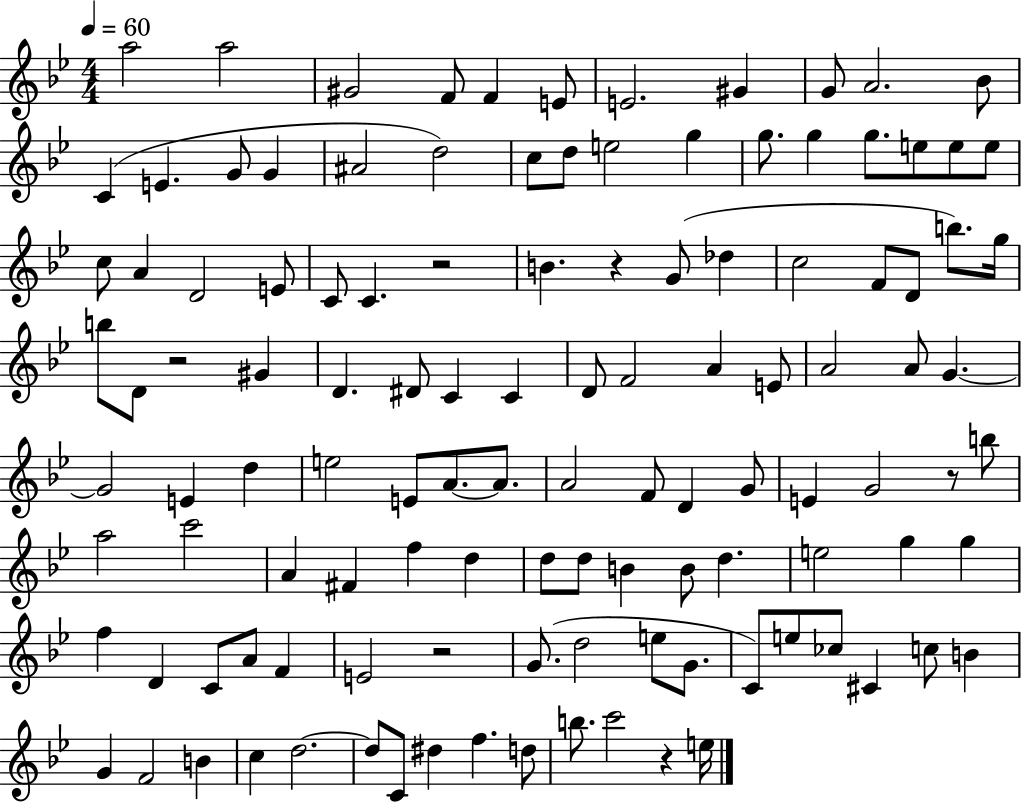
A5/h A5/h G#4/h F4/e F4/q E4/e E4/h. G#4/q G4/e A4/h. Bb4/e C4/q E4/q. G4/e G4/q A#4/h D5/h C5/e D5/e E5/h G5/q G5/e. G5/q G5/e. E5/e E5/e E5/e C5/e A4/q D4/h E4/e C4/e C4/q. R/h B4/q. R/q G4/e Db5/q C5/h F4/e D4/e B5/e. G5/s B5/e D4/e R/h G#4/q D4/q. D#4/e C4/q C4/q D4/e F4/h A4/q E4/e A4/h A4/e G4/q. G4/h E4/q D5/q E5/h E4/e A4/e. A4/e. A4/h F4/e D4/q G4/e E4/q G4/h R/e B5/e A5/h C6/h A4/q F#4/q F5/q D5/q D5/e D5/e B4/q B4/e D5/q. E5/h G5/q G5/q F5/q D4/q C4/e A4/e F4/q E4/h R/h G4/e. D5/h E5/e G4/e. C4/e E5/e Cb5/e C#4/q C5/e B4/q G4/q F4/h B4/q C5/q D5/h. D5/e C4/e D#5/q F5/q. D5/e B5/e. C6/h R/q E5/s